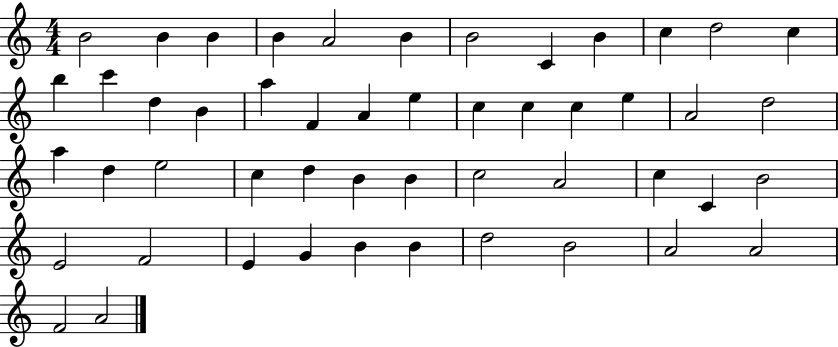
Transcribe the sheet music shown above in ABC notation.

X:1
T:
M:4/4
L:1/8
K:C
B4 B2 B2 | B2 A4 B2 | B4 C2 B2 | c2 d4 c2 |
b2 c'2 d2 B2 | a2 F2 A2 e2 | c2 c2 c2 e2 | A4 d4 |
a2 d2 e4 | c2 d2 B2 B2 | c4 A4 | c2 C2 B4 |
E4 F4 | E2 G2 B2 B2 | d4 B4 | A4 A4 |
F4 A4 |]